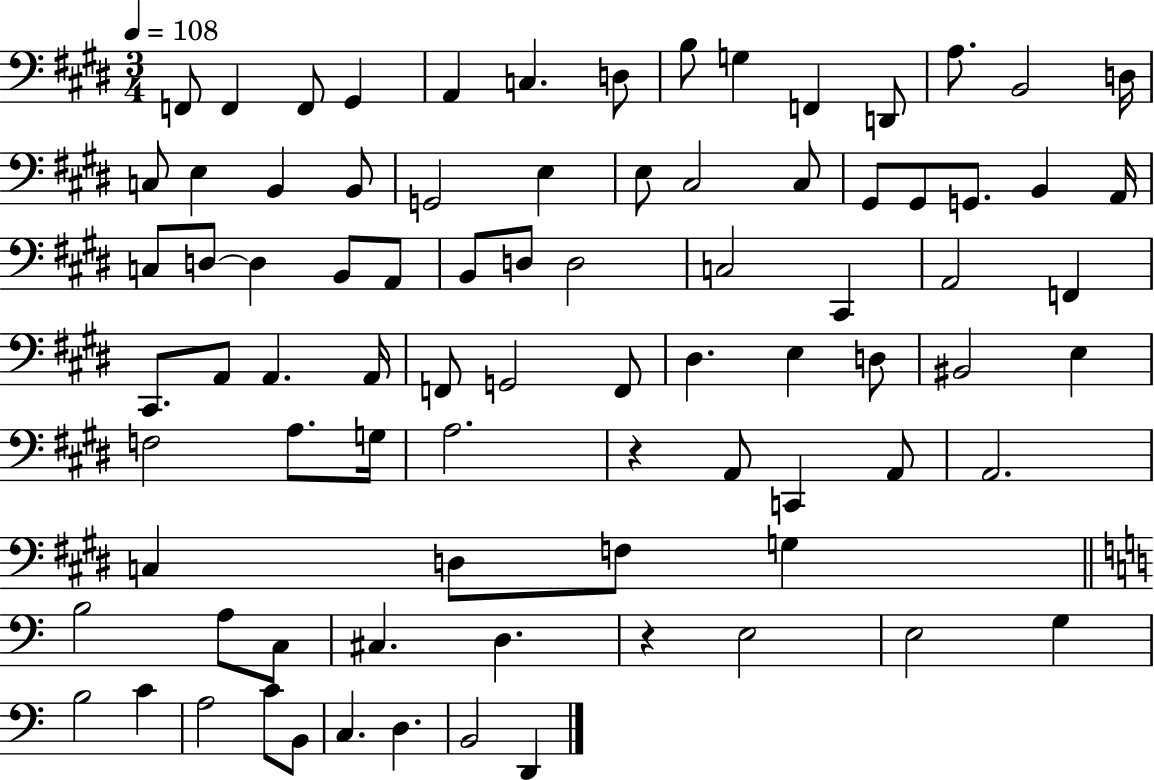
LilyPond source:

{
  \clef bass
  \numericTimeSignature
  \time 3/4
  \key e \major
  \tempo 4 = 108
  f,8 f,4 f,8 gis,4 | a,4 c4. d8 | b8 g4 f,4 d,8 | a8. b,2 d16 | \break c8 e4 b,4 b,8 | g,2 e4 | e8 cis2 cis8 | gis,8 gis,8 g,8. b,4 a,16 | \break c8 d8~ d4 b,8 a,8 | b,8 d8 d2 | c2 cis,4 | a,2 f,4 | \break cis,8. a,8 a,4. a,16 | f,8 g,2 f,8 | dis4. e4 d8 | bis,2 e4 | \break f2 a8. g16 | a2. | r4 a,8 c,4 a,8 | a,2. | \break c4 d8 f8 g4 | \bar "||" \break \key a \minor b2 a8 c8 | cis4. d4. | r4 e2 | e2 g4 | \break b2 c'4 | a2 c'8 b,8 | c4. d4. | b,2 d,4 | \break \bar "|."
}